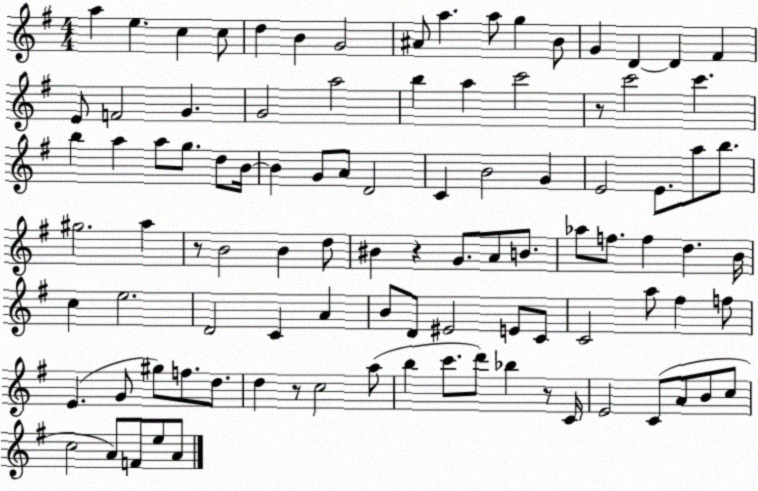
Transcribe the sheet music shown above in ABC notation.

X:1
T:
M:4/4
L:1/8
K:G
a2 e3 c2 c | d2 B2 G4 | ^A =a3 =a g2 B | G2 D2- D2 F2 |
E =F4 G3 | G4 a4 | b2 a2 c'4 | z c'4 c'3 |
b2 a2 a g3/2 d B/2- | B2 G A D4 | C2 B4 G2 | E4 E3/2 a b3/2 |
^g6 a2 | z B4 B2 d | ^B2 z2 G3/2 A =B3/2 | _a =f3/2 =f2 d3 B/2 |
c2 e6 | D4 C2 A2 | B D ^E4 =E C | C4 a f2 =f |
(E3 G ^g) =f3/2 d3/2 | d2 z c4 (a | b2 c'3/2 d') _b2 z C/2 | E4 (C A B c |
c4 A) =F e A |]